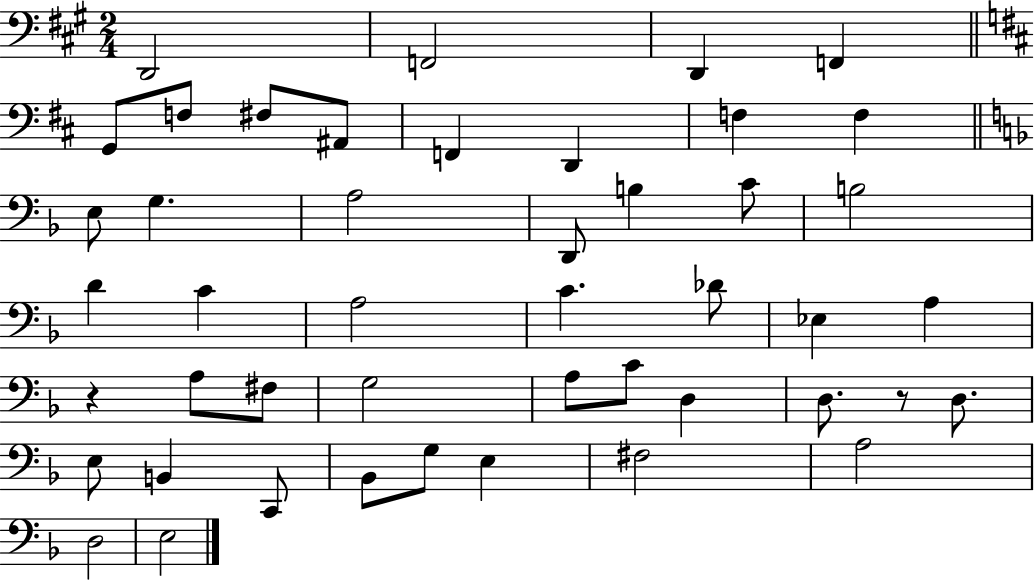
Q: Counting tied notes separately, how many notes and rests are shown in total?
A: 46